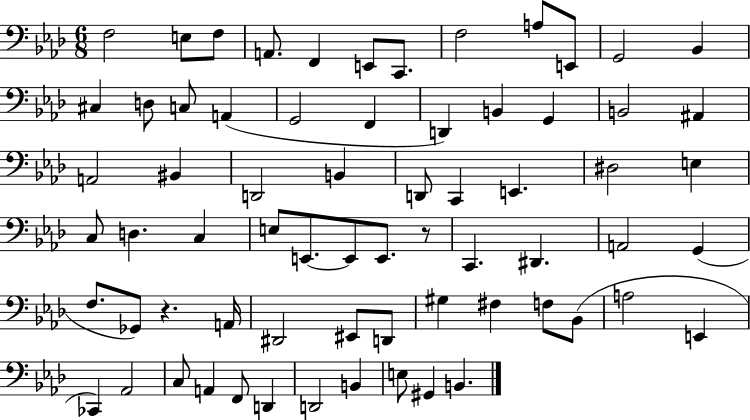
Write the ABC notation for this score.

X:1
T:
M:6/8
L:1/8
K:Ab clef=bass
F,4 =E, F, | =A,,3/2 F,,2 =E,, C,,3/2 | F,4 =A, =E,, | G,,4 B,,2 |
^C,2 =D, =C, (=A,,2 | G,,4 F,,2 | =D,,2) =B,,2 G,,2 | =B,,4 ^A,,2 |
=A,,4 ^B,,2 | =D,,4 =B,,2 | =D,, C,,2 =E,,3 | ^D,4 =E,2 |
C, =D,3 C,2 | =E, =E,,3/2- =E,, =E,,3/2 z | C,,3 ^D,,3 | =A,,4 (G,,2 |
F,3/2 _G,,) z3 =A,,/2 | ^D,,4 ^E,, =D,, | ^G,2 ^F,2 =F, (B,, | =A,4 =E,,2 |
_C,,2) A,,4 | C, =A,,2 F,, =D,,2 | =D,,4 =B,,2 | =E, ^G,,2 =B,,3 |]